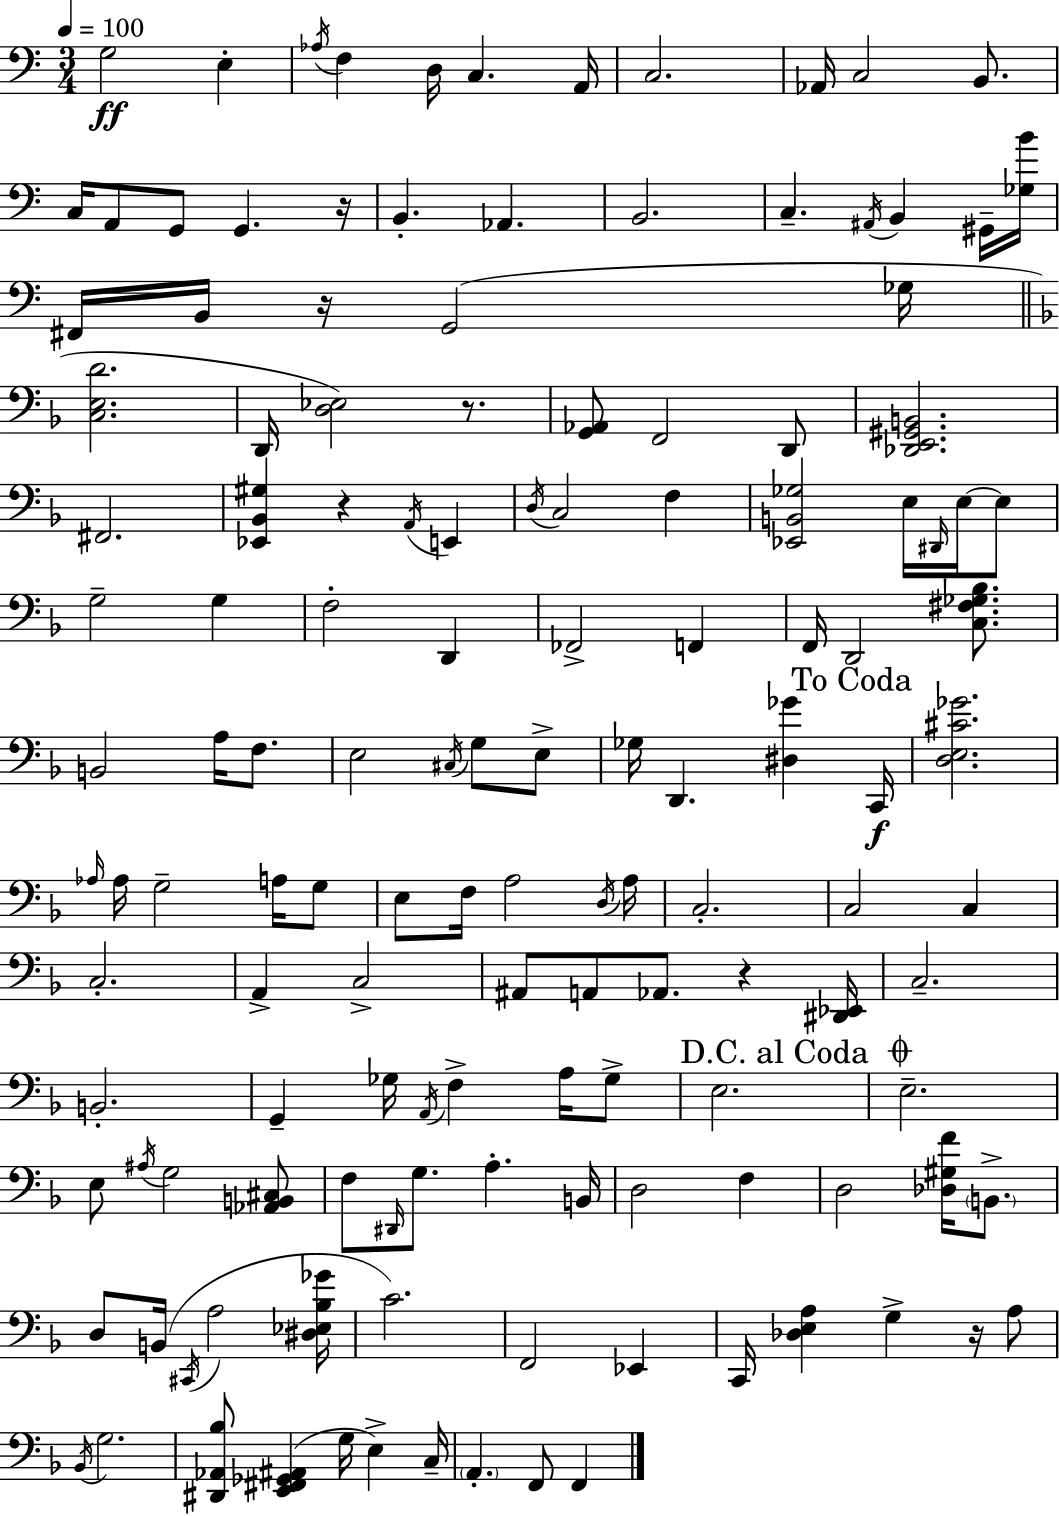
X:1
T:
M:3/4
L:1/8
Q:1/4=100
K:C clef=bass
!ff!G,4 .E,2 | {/_A,/2} F,2 D,/2 C,3 =A,,/2 | C,6 | _A,,/2 C,4 B,,3/2 |
C,/2 A,, G,, G,,3 z/2 | .B,,3 _A,,3 | B,,6 | !tenuto!C,3 {/^A,,/2} B,,2 !tenuto!^G,,/2 [_G,B]/2 |
^F,,/2 B,,/2 z/2 (G,,4 _G,/2 ||
K:Dm clef=bass
[C,E,D]6 | D,,/2 [D,_E,]4) z3/2 | [G,,_A,,] F,,4 D,, | [_D,,E,,^G,,=B,,]6 |
^F,,6 | [_E,,B,,^G,]2 z2 {/A,,/2} =E,,2 | {/D,/2} C,4 F,2 | [_E,,=B,,_G,]4 =E,/2 {^D,,/2} =E,/2- =E, |
!tenuto!G,4 G,2 | .F,4 D,,2 | !accent!_F,,4 =F,,2 | F,,/2 D,,4 [C,^F,_G,B,]3/2 |
=B,,4 A,/2 F,3/2 | E,4 {/^C,/2} G, !accent!E, | _G,/2 D,,3 [^D,_G]2 !f!C,,/2 "^To Coda"| [D,E,^C_G]6 |
{_A,/2} _A,/2 !tenuto!G,4 =A,/2 G, | E, F,/2 A,4 {/D,/2} A,/2 | .C,6 | C,4 C,2 |
.C,6 | !accent!A,,2 !accent!C,4 | ^A,, =A,, _A,,3/2 z2 [^D,,_E,,]/2 | !tenuto!C,6 |
.=B,,6 | !tenuto!G,,2 _G,/2 {/A,,/2} !accent!F,2 A,/2 !accent!_G, | E,6 "^D.C. al Coda"| !coda!!tenuto!E,6 |
E, {/^A,/2} G,4 [_A,,=B,,^C,] | F, {^D,,/2} G,3/2 .A,3 =B,,/2 | D,4 F,2 | D,4 [_D,^G,F]/2 !accent!=B,,3/2 |
D, (=B,,/2 {/^C,,/2} A,4 [^D,_E,_B,_G]/2 | C6) | F,,4 _E,,2 | C,,/2 [_D,E,A,]2 !accent!G,2 z/2 A, |
{/B,,/2} G,6 | [^D,,_A,,B,] ([E,,^F,,_G,,^A,,]2 =G,/2 !accent!E,2) !tenuto!C,/2 | .A,,3 F,, F,,2 |]